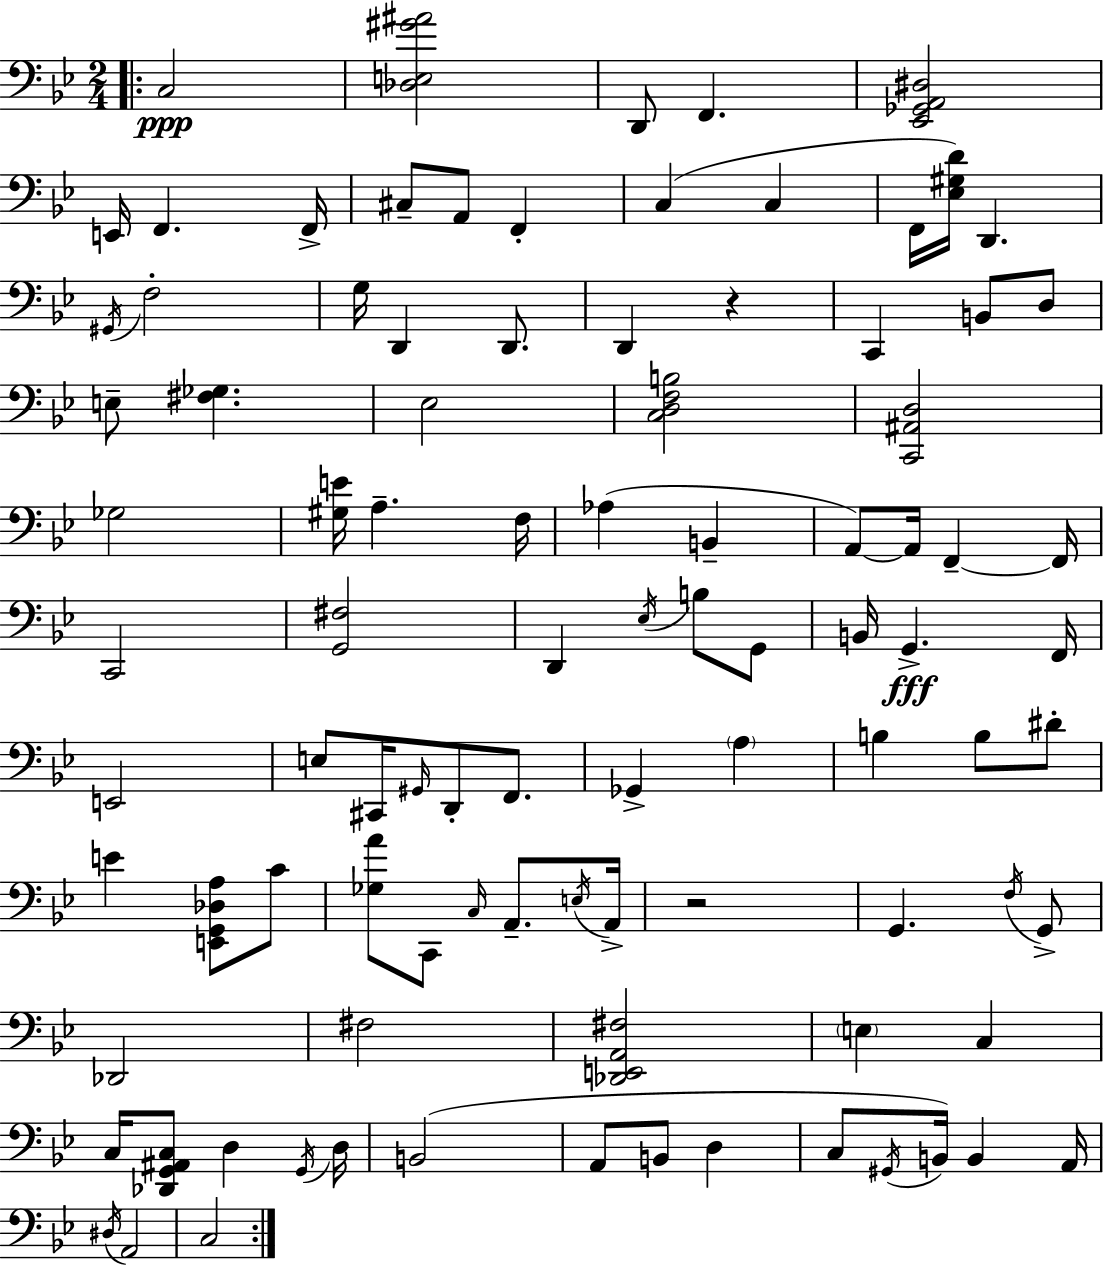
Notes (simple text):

C3/h [Db3,E3,G#4,A#4]/h D2/e F2/q. [Eb2,Gb2,A2,D#3]/h E2/s F2/q. F2/s C#3/e A2/e F2/q C3/q C3/q F2/s [Eb3,G#3,D4]/s D2/q. {G#2/s} F3/h G3/s D2/q D2/e. D2/q R/q C2/q B2/e D3/e E3/e [F#3,Gb3]/q. Eb3/h [C3,D3,F3,B3]/h [C2,A#2,D3]/h Gb3/h [G#3,E4]/s A3/q. F3/s Ab3/q B2/q A2/e A2/s F2/q F2/s C2/h [G2,F#3]/h D2/q {Eb3/s} B3/e G2/e B2/s G2/q. F2/s E2/h E3/e C#2/s {G#2/s} D2/e F2/e. Gb2/q A3/q B3/q B3/e D#4/e E4/q [E2,G2,Db3,A3]/e C4/e [Gb3,A4]/e C2/e {C3/s} A2/e. {E3/s} A2/s R/h G2/q. {F3/s} G2/e Db2/h F#3/h [Db2,E2,A2,F#3]/h E3/q C3/q C3/s [Db2,G2,A#2,C3]/e D3/q {G2/s} D3/s B2/h A2/e B2/e D3/q C3/e {G#2/s} B2/s B2/q A2/s {D#3/s} A2/h C3/h